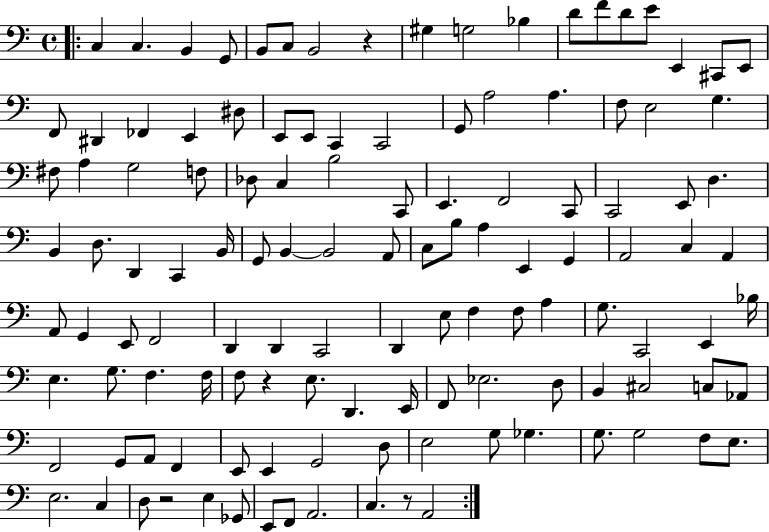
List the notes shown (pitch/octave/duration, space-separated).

C3/q C3/q. B2/q G2/e B2/e C3/e B2/h R/q G#3/q G3/h Bb3/q D4/e F4/e D4/e E4/e E2/q C#2/e E2/e F2/e D#2/q Fb2/q E2/q D#3/e E2/e E2/e C2/q C2/h G2/e A3/h A3/q. F3/e E3/h G3/q. F#3/e A3/q G3/h F3/e Db3/e C3/q B3/h C2/e E2/q. F2/h C2/e C2/h E2/e D3/q. B2/q D3/e. D2/q C2/q B2/s G2/e B2/q B2/h A2/e C3/e B3/e A3/q E2/q G2/q A2/h C3/q A2/q A2/e G2/q E2/e F2/h D2/q D2/q C2/h D2/q E3/e F3/q F3/e A3/q G3/e. C2/h E2/q Bb3/s E3/q. G3/e. F3/q. F3/s F3/e R/q E3/e. D2/q. E2/s F2/e Eb3/h. D3/e B2/q C#3/h C3/e Ab2/e F2/h G2/e A2/e F2/q E2/e E2/q G2/h D3/e E3/h G3/e Gb3/q. G3/e. G3/h F3/e E3/e. E3/h. C3/q D3/e R/h E3/q Gb2/e E2/e F2/e A2/h. C3/q. R/e A2/h